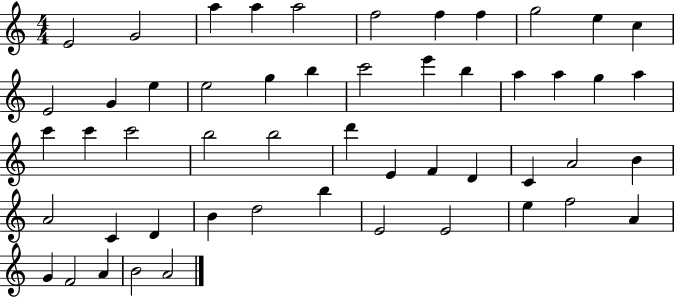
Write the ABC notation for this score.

X:1
T:
M:4/4
L:1/8
K:C
E4 G4 | a2 a2 a4 | f4 f2 f2 | g4 e2 c2 |
E4 G2 e2 | e4 g2 b2 | c'4 e'2 b2 | a2 a2 g2 a2 |
c'2 c'2 c'4 | b4 b4 | d'2 E2 F2 D2 | C2 A4 B2 |
A4 C2 D2 | B2 d4 b2 | E4 E4 | e2 f4 A2 |
G2 F4 A2 | B4 A4 |]